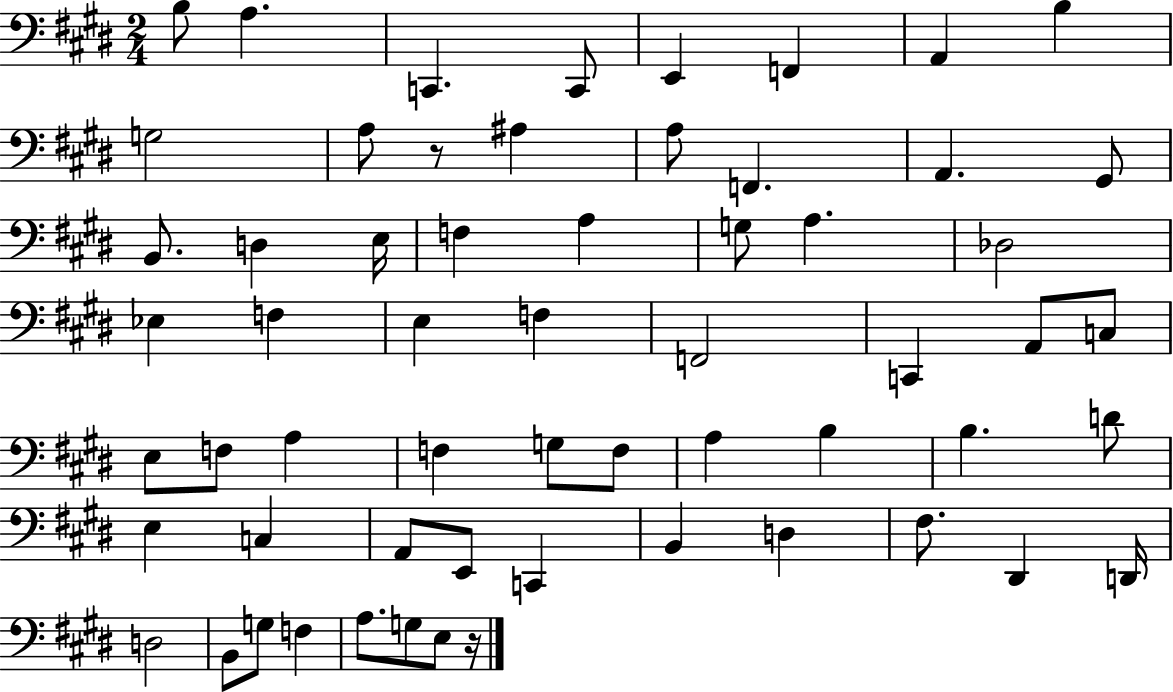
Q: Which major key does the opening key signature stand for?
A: E major